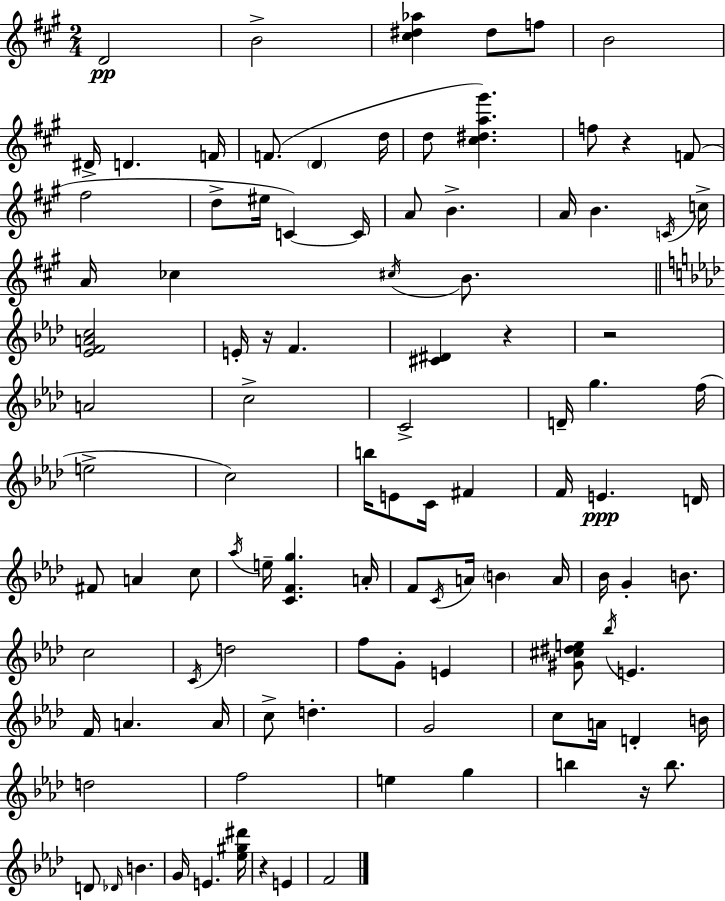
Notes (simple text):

D4/h B4/h [C#5,D#5,Ab5]/q D#5/e F5/e B4/h D#4/s D4/q. F4/s F4/e. D4/q D5/s D5/e [C#5,D#5,A5,G#6]/q. F5/e R/q F4/e F#5/h D5/e E#5/s C4/q C4/s A4/e B4/q. A4/s B4/q. {C4/s} C5/s A4/s Cb5/q {C#5/s} B4/e. [Eb4,F4,A4,C5]/h E4/s R/s F4/q. [C#4,D#4]/q R/q R/h A4/h C5/h C4/h D4/s G5/q. F5/s E5/h C5/h B5/s E4/e C4/s F#4/q F4/s E4/q. D4/s F#4/e A4/q C5/e {Ab5/s} E5/s [C4,F4,G5]/q. A4/s F4/e {C4/s} A4/s B4/q A4/s Bb4/s G4/q B4/e. C5/h {C4/s} D5/h F5/e G4/e E4/q [G#4,C#5,D#5,E5]/e {Bb5/s} E4/q. F4/s A4/q. A4/s C5/e D5/q. G4/h C5/e A4/s D4/q B4/s D5/h F5/h E5/q G5/q B5/q R/s B5/e. D4/e {Db4/s} B4/q. G4/s E4/q. [Eb5,G#5,D#6]/s R/q E4/q F4/h